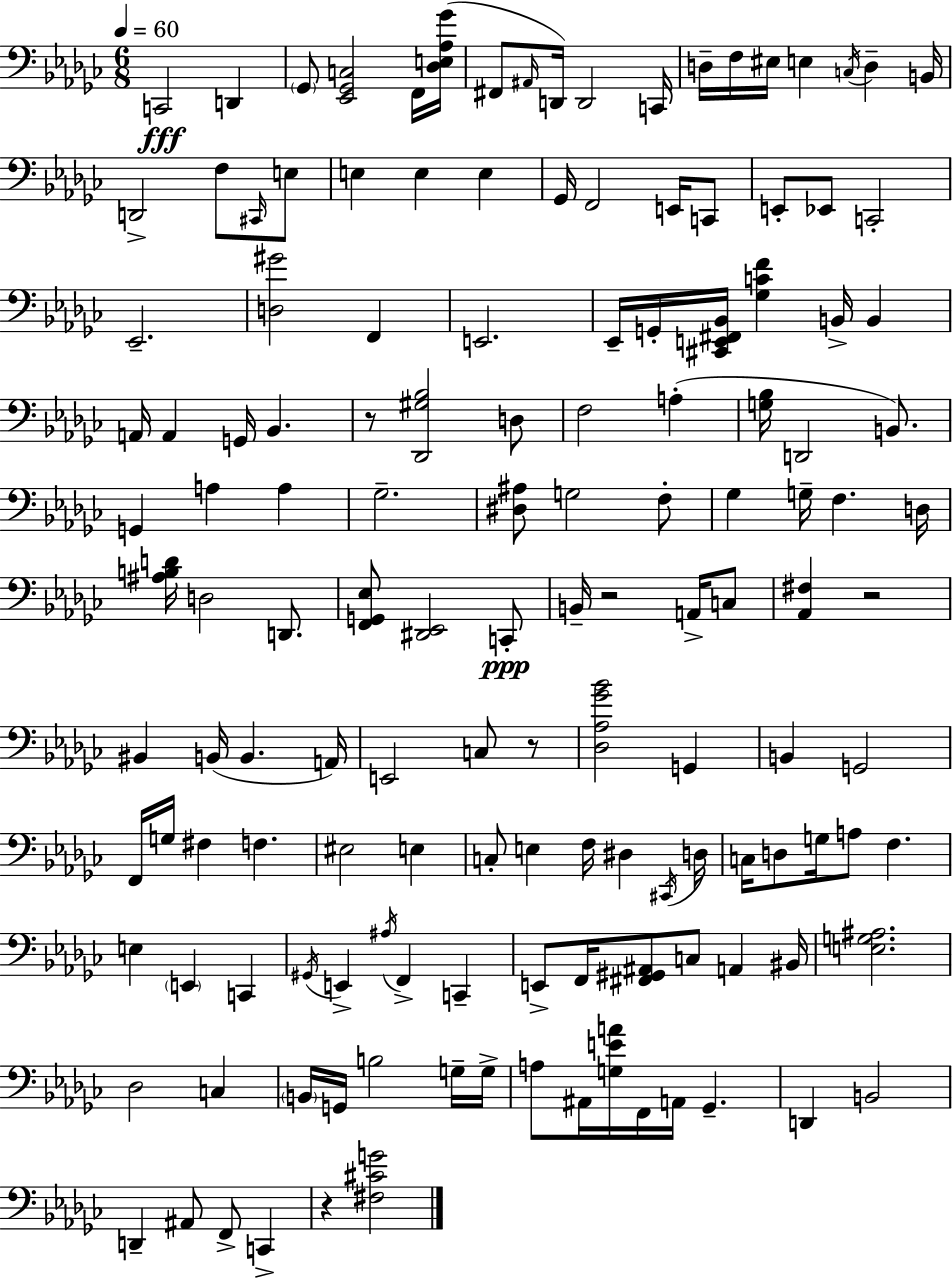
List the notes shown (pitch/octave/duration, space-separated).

C2/h D2/q Gb2/e [Eb2,Gb2,C3]/h F2/s [Db3,E3,Ab3,Gb4]/s F#2/e {A#2/s} D2/s D2/h C2/s D3/s F3/s E#3/s E3/q {C3/s} D3/q B2/s D2/h F3/e {C#2/s} E3/e E3/q E3/q E3/q Gb2/s F2/h E2/s C2/e E2/e Eb2/e C2/h Eb2/h. [D3,G#4]/h F2/q E2/h. Eb2/s G2/s [C#2,E2,F#2,Bb2]/s [Gb3,C4,F4]/q B2/s B2/q A2/s A2/q G2/s Bb2/q. R/e [Db2,G#3,Bb3]/h D3/e F3/h A3/q [G3,Bb3]/s D2/h B2/e. G2/q A3/q A3/q Gb3/h. [D#3,A#3]/e G3/h F3/e Gb3/q G3/s F3/q. D3/s [A#3,B3,D4]/s D3/h D2/e. [F2,G2,Eb3]/e [D#2,Eb2]/h C2/e B2/s R/h A2/s C3/e [Ab2,F#3]/q R/h B#2/q B2/s B2/q. A2/s E2/h C3/e R/e [Db3,Ab3,Gb4,Bb4]/h G2/q B2/q G2/h F2/s G3/s F#3/q F3/q. E#3/h E3/q C3/e E3/q F3/s D#3/q {C#2/s} D3/s C3/s D3/e G3/s A3/e F3/q. E3/q E2/q C2/q {G#2/s} E2/q {A#3/s} F2/q C2/q E2/e F2/s [F#2,G#2,A#2]/e C3/e A2/q B#2/s [E3,G3,A#3]/h. Db3/h C3/q B2/s G2/s B3/h G3/s G3/s A3/e A#2/s [G3,E4,A4]/s F2/s A2/s Gb2/q. D2/q B2/h D2/q A#2/e F2/e C2/q R/q [F#3,C#4,G4]/h